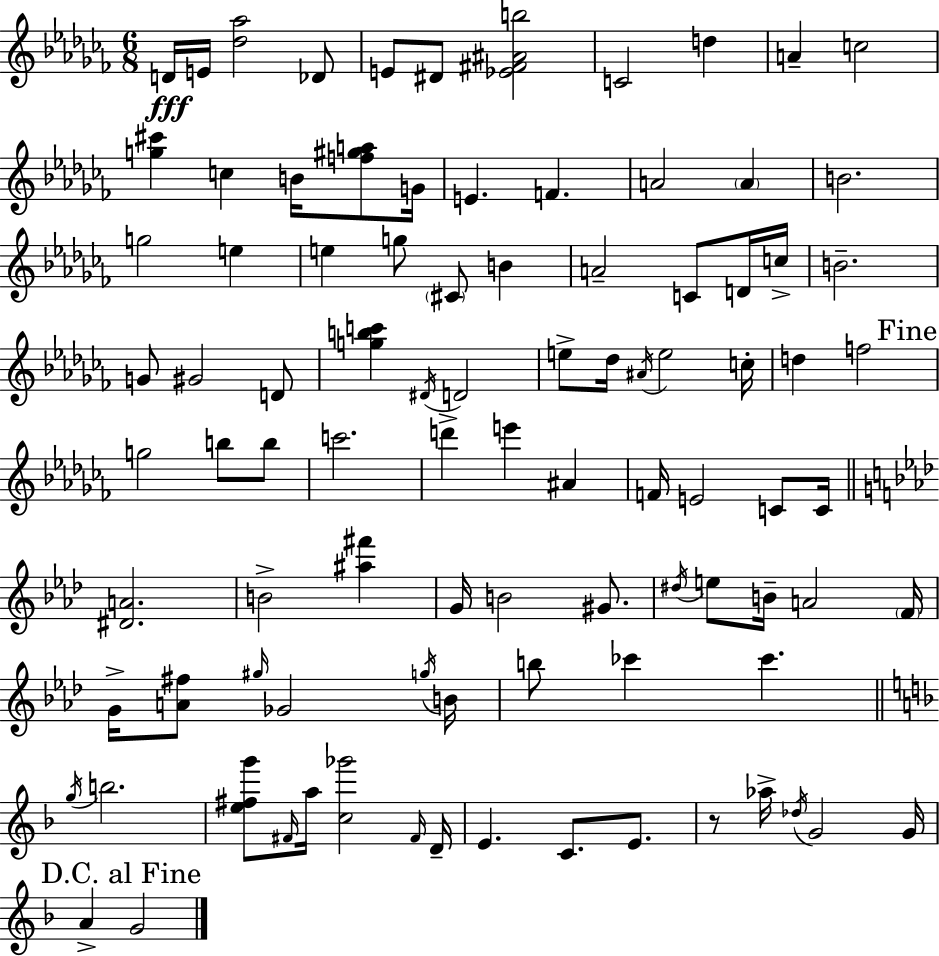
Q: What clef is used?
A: treble